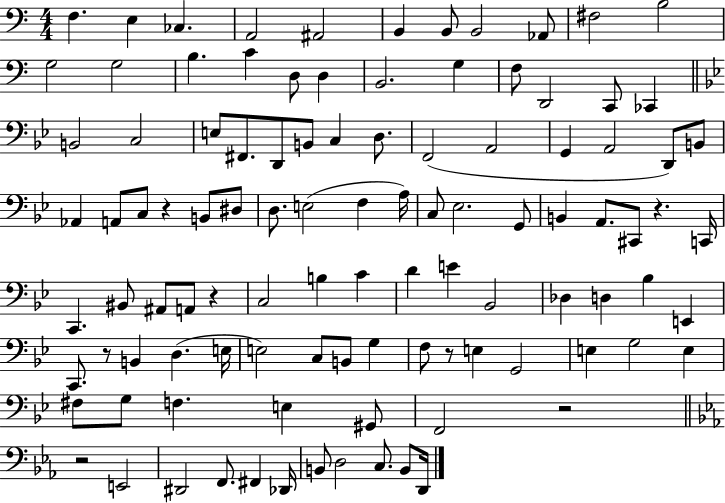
X:1
T:
M:4/4
L:1/8
K:C clef=bass
F,3 E,2 _C,3 | A,,4 ^A,,4 | B,,2 B,, B,,4 _A,, | ^F,4 B,4 |
G,4 G,4 | B,3 C2 D, D,2 | B,,6 G,2 | F, D,,4 C,, _C,,2 ||
K:Gm clef=bass
=B,,4 C,4 | =E, ^F,,3/2 D,, =B,, C,2 D,3/2 | (F,,4 A,,4 | G,,2 A,,4 D,,) =B,, |
_A,,2 =A,, C, z2 =B,, ^D, | D,3/2 (=E,4 F,2 A,/2) | C, E,6 G,, | =B,,2 A,,3/2 ^C,, z3 =C,,/2 |
C,,3 ^B,, ^A,, =A,, z2 | C,4 =B,2 C2 | D2 =E2 B,,4 | _D,2 =D,2 B,2 =E,,2 |
C,,3/2 z =B,,2 (D,3 =E,/2 | =E,4) C, =B,, G,2 | F, z =E,2 G,,4 | =E,2 G,4 =E,2 |
^F, G, =F,3 =E,2 ^G,, | F,,4 z4 ||
K:Eb clef=bass
z4 =E,,4 | ^D,,4 F,,3/2 ^F,,2 _D,,/2 | =B,, D,4 C,3/2 =B,, D,,/2 |]